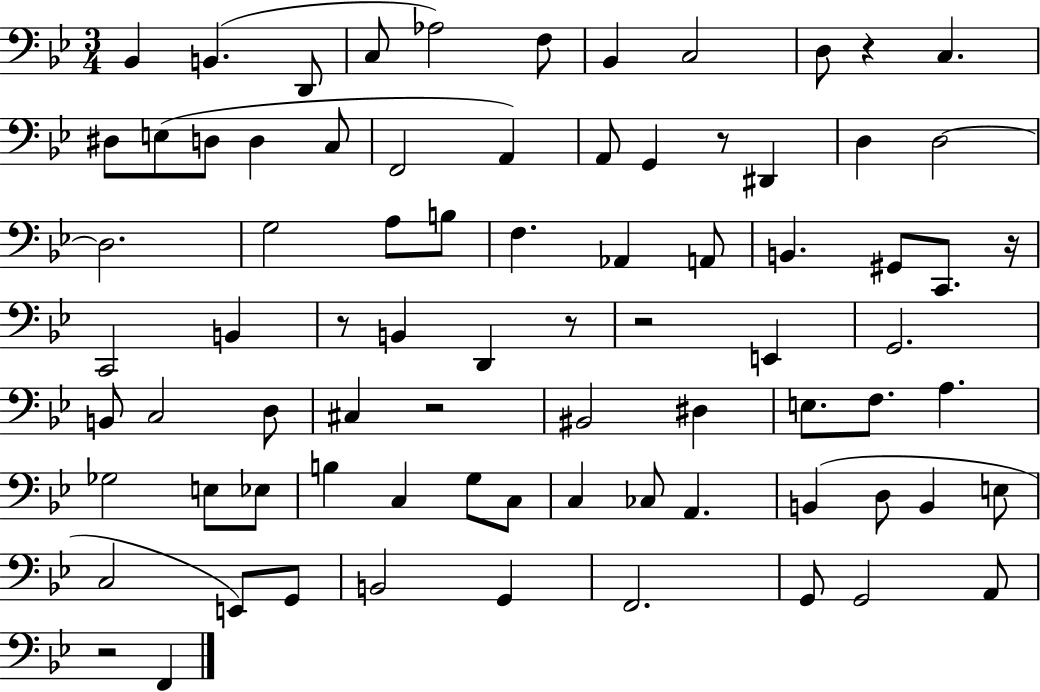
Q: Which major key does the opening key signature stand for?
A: Bb major